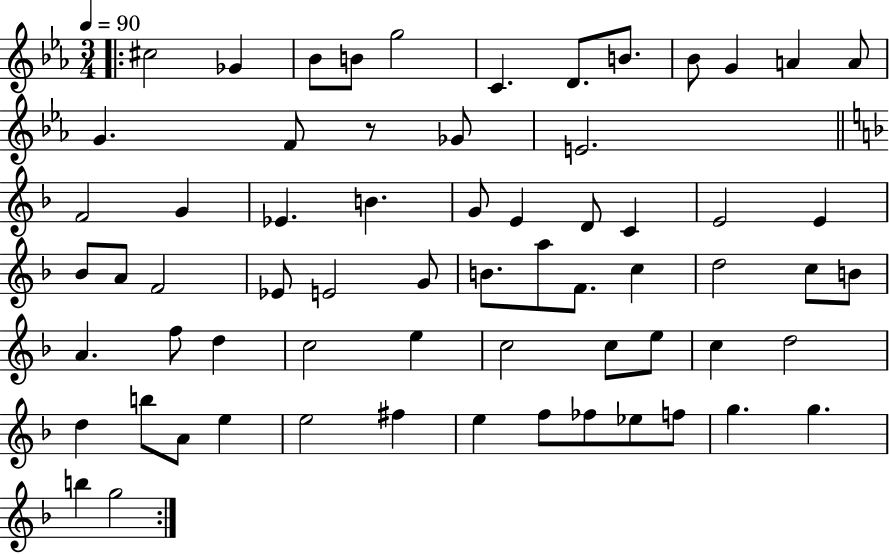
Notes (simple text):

C#5/h Gb4/q Bb4/e B4/e G5/h C4/q. D4/e. B4/e. Bb4/e G4/q A4/q A4/e G4/q. F4/e R/e Gb4/e E4/h. F4/h G4/q Eb4/q. B4/q. G4/e E4/q D4/e C4/q E4/h E4/q Bb4/e A4/e F4/h Eb4/e E4/h G4/e B4/e. A5/e F4/e. C5/q D5/h C5/e B4/e A4/q. F5/e D5/q C5/h E5/q C5/h C5/e E5/e C5/q D5/h D5/q B5/e A4/e E5/q E5/h F#5/q E5/q F5/e Fb5/e Eb5/e F5/e G5/q. G5/q. B5/q G5/h